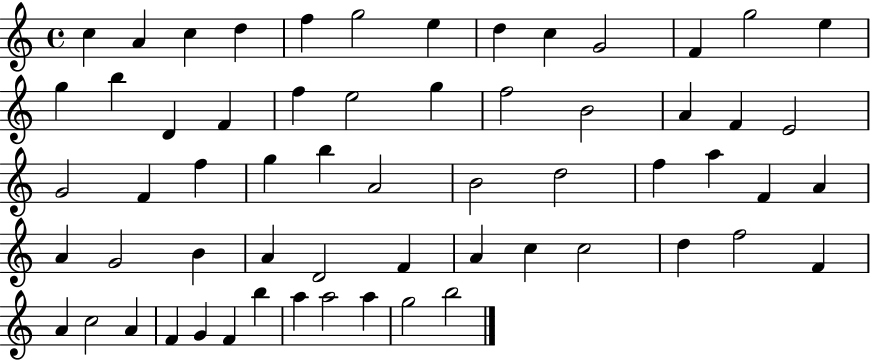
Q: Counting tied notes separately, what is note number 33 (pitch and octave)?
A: D5